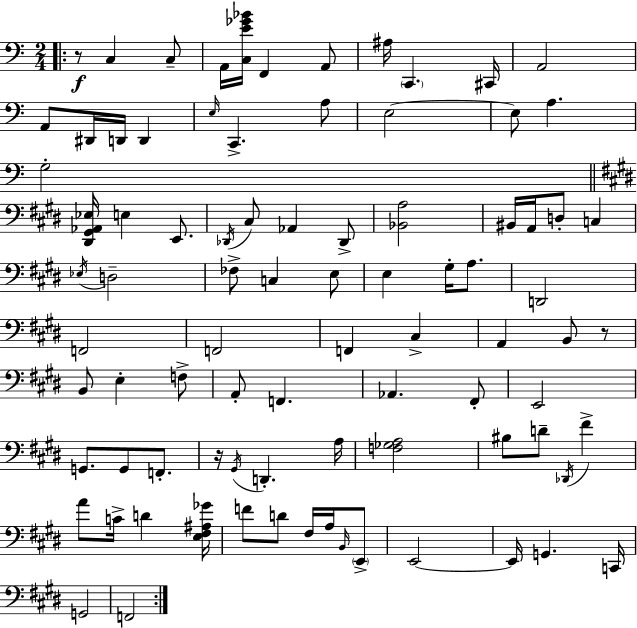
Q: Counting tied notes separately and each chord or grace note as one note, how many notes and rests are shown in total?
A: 86